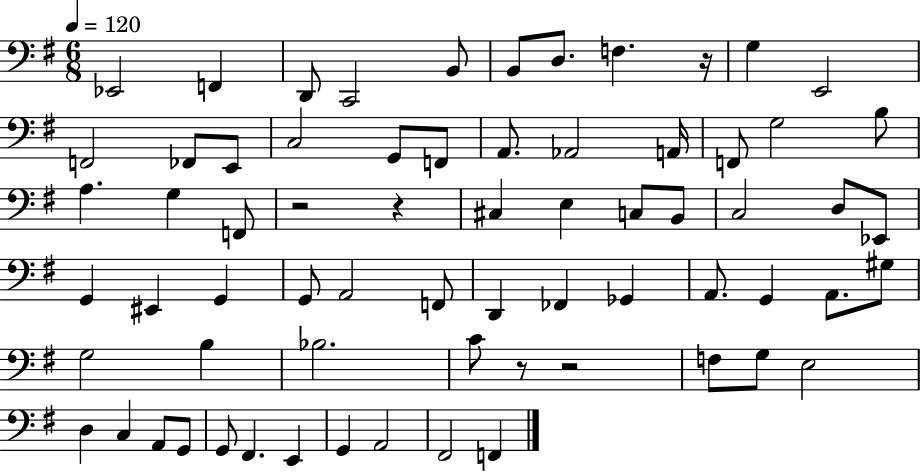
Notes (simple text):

Eb2/h F2/q D2/e C2/h B2/e B2/e D3/e. F3/q. R/s G3/q E2/h F2/h Fb2/e E2/e C3/h G2/e F2/e A2/e. Ab2/h A2/s F2/e G3/h B3/e A3/q. G3/q F2/e R/h R/q C#3/q E3/q C3/e B2/e C3/h D3/e Eb2/e G2/q E#2/q G2/q G2/e A2/h F2/e D2/q Fb2/q Gb2/q A2/e. G2/q A2/e. G#3/e G3/h B3/q Bb3/h. C4/e R/e R/h F3/e G3/e E3/h D3/q C3/q A2/e G2/e G2/e F#2/q. E2/q G2/q A2/h F#2/h F2/q